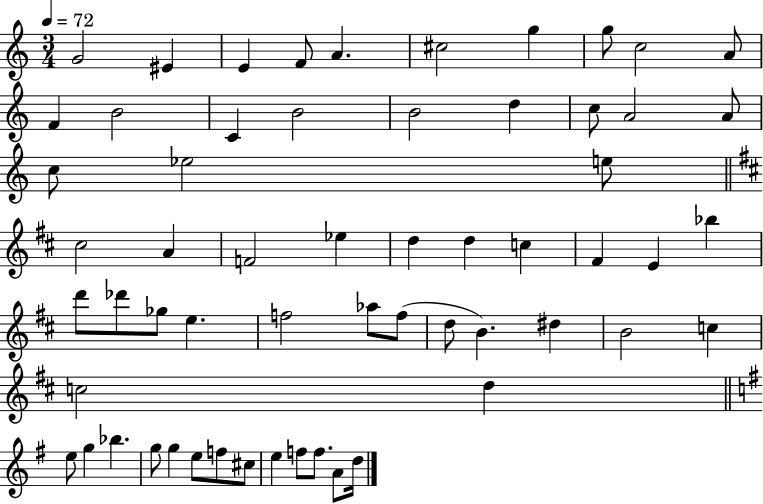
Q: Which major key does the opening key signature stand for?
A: C major